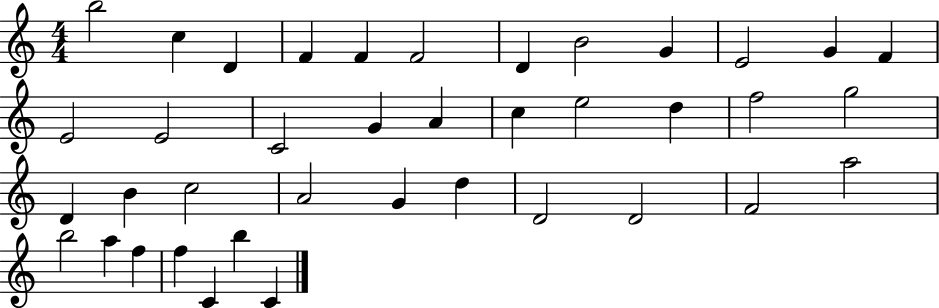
{
  \clef treble
  \numericTimeSignature
  \time 4/4
  \key c \major
  b''2 c''4 d'4 | f'4 f'4 f'2 | d'4 b'2 g'4 | e'2 g'4 f'4 | \break e'2 e'2 | c'2 g'4 a'4 | c''4 e''2 d''4 | f''2 g''2 | \break d'4 b'4 c''2 | a'2 g'4 d''4 | d'2 d'2 | f'2 a''2 | \break b''2 a''4 f''4 | f''4 c'4 b''4 c'4 | \bar "|."
}